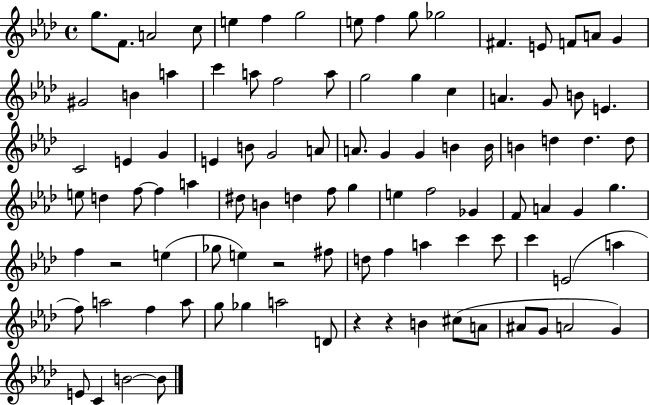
{
  \clef treble
  \time 4/4
  \defaultTimeSignature
  \key aes \major
  g''8. f'8. a'2 c''8 | e''4 f''4 g''2 | e''8 f''4 g''8 ges''2 | fis'4. e'8 f'8 a'8 g'4 | \break gis'2 b'4 a''4 | c'''4 a''8 f''2 a''8 | g''2 g''4 c''4 | a'4. g'8 b'8 e'4. | \break c'2 e'4 g'4 | e'4 b'8 g'2 a'8 | a'8. g'4 g'4 b'4 b'16 | b'4 d''4 d''4. d''8 | \break e''8 d''4 f''8~ f''4 a''4 | dis''8 b'4 d''4 f''8 g''4 | e''4 f''2 ges'4 | f'8 a'4 g'4 g''4. | \break f''4 r2 e''4( | ges''8 e''4) r2 fis''8 | d''8 f''4 a''4 c'''4 c'''8 | c'''4 e'2( a''4 | \break f''8) a''2 f''4 a''8 | g''8 ges''4 a''2 d'8 | r4 r4 b'4 cis''8( a'8 | ais'8 g'8 a'2 g'4) | \break e'8 c'4 b'2~ b'8 | \bar "|."
}